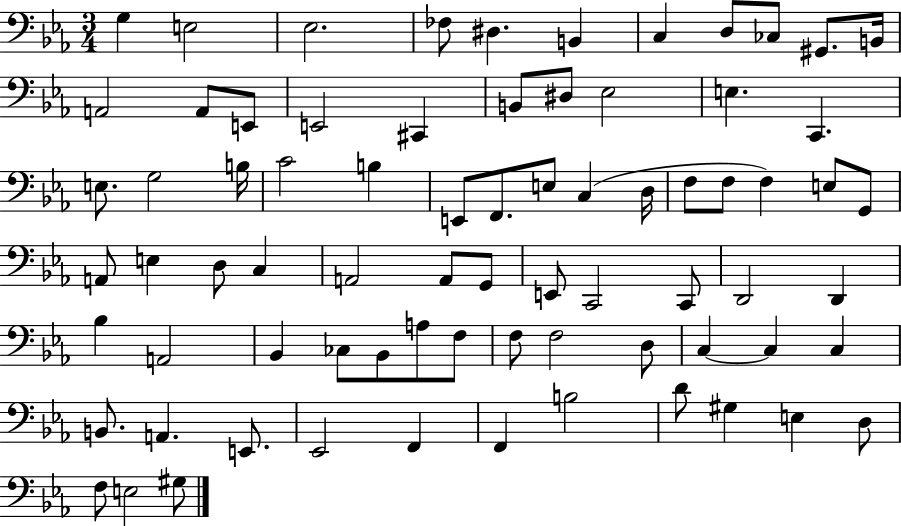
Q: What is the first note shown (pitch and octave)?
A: G3